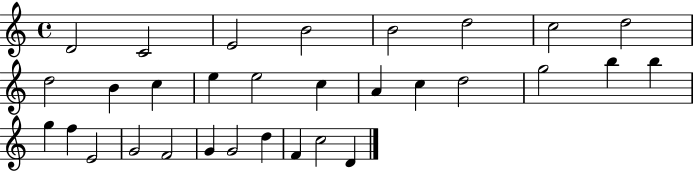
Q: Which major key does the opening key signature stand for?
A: C major